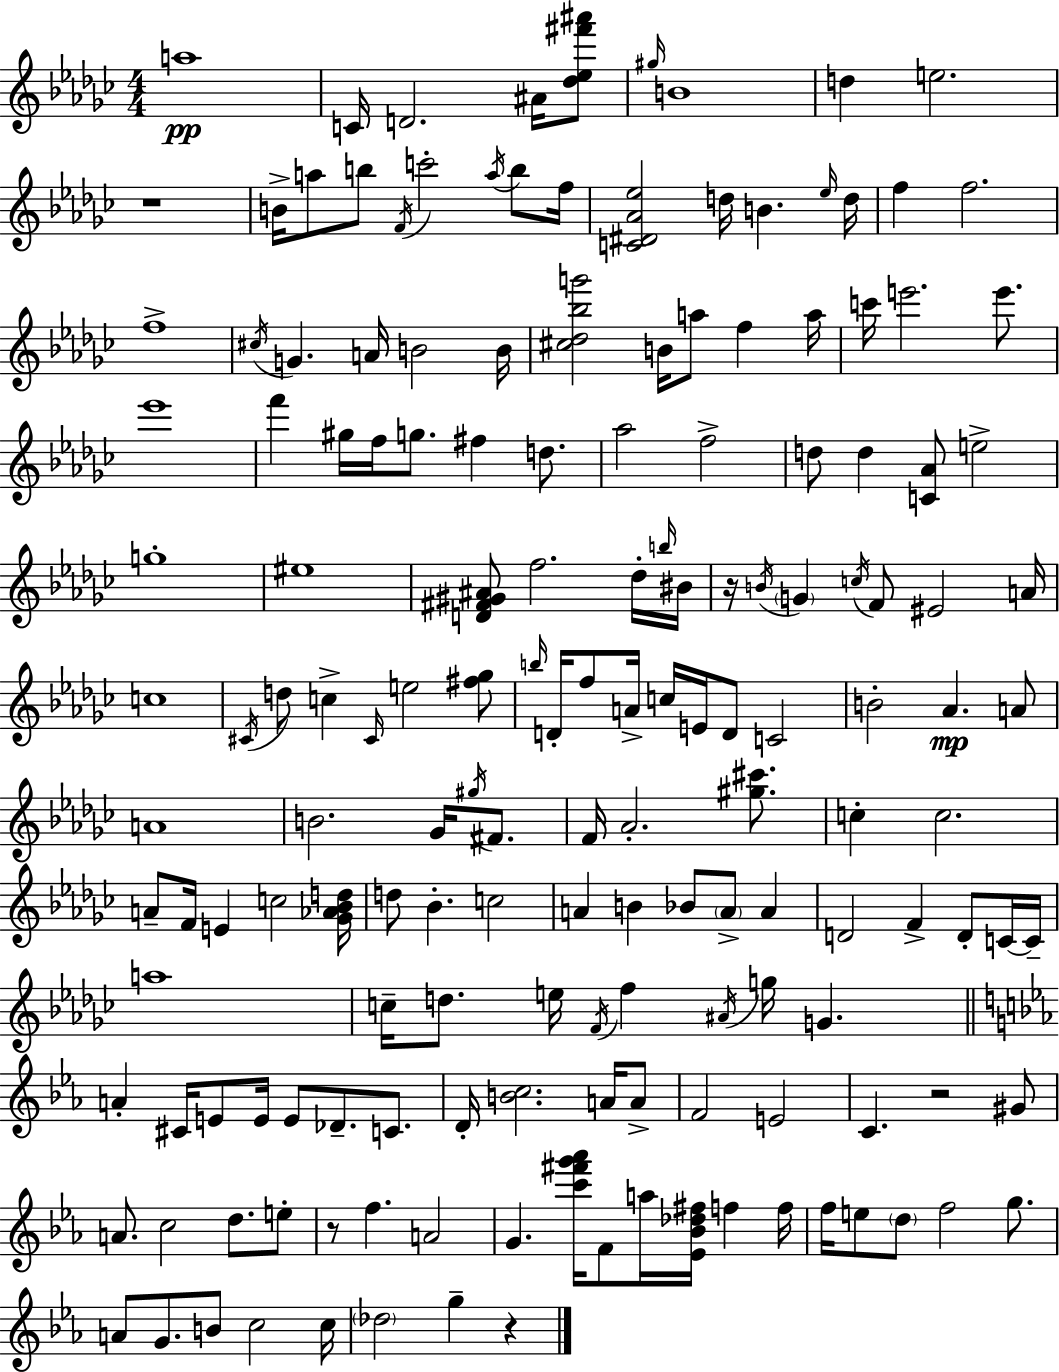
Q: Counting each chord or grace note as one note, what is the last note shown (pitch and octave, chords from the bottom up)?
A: G5